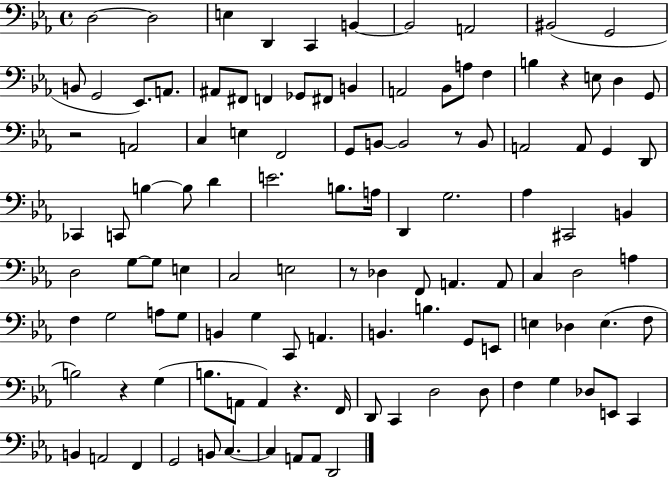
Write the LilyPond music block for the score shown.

{
  \clef bass
  \time 4/4
  \defaultTimeSignature
  \key ees \major
  d2~ d2 | e4 d,4 c,4 b,4~ | b,2 a,2 | bis,2( g,2 | \break b,8 g,2 ees,8.) a,8. | ais,8 fis,8 f,4 ges,8 fis,8 b,4 | a,2 bes,8 a8 f4 | b4 r4 e8 d4 g,8 | \break r2 a,2 | c4 e4 f,2 | g,8 b,8~ b,2 r8 b,8 | a,2 a,8 g,4 d,8 | \break ces,4 c,8 b4~ b8 d'4 | e'2. b8. a16 | d,4 g2. | aes4 cis,2 b,4 | \break d2 g8~ g8 e4 | c2 e2 | r8 des4 f,8 a,4. a,8 | c4 d2 a4 | \break f4 g2 a8 g8 | b,4 g4 c,8 a,4. | b,4. b4. g,8 e,8 | e4 des4 e4.( f8 | \break b2) r4 g4( | b8. a,8 a,4) r4. f,16 | d,8 c,4 d2 d8 | f4 g4 des8 e,8 c,4 | \break b,4 a,2 f,4 | g,2 b,8 c4.~ | c4 a,8 a,8 d,2 | \bar "|."
}